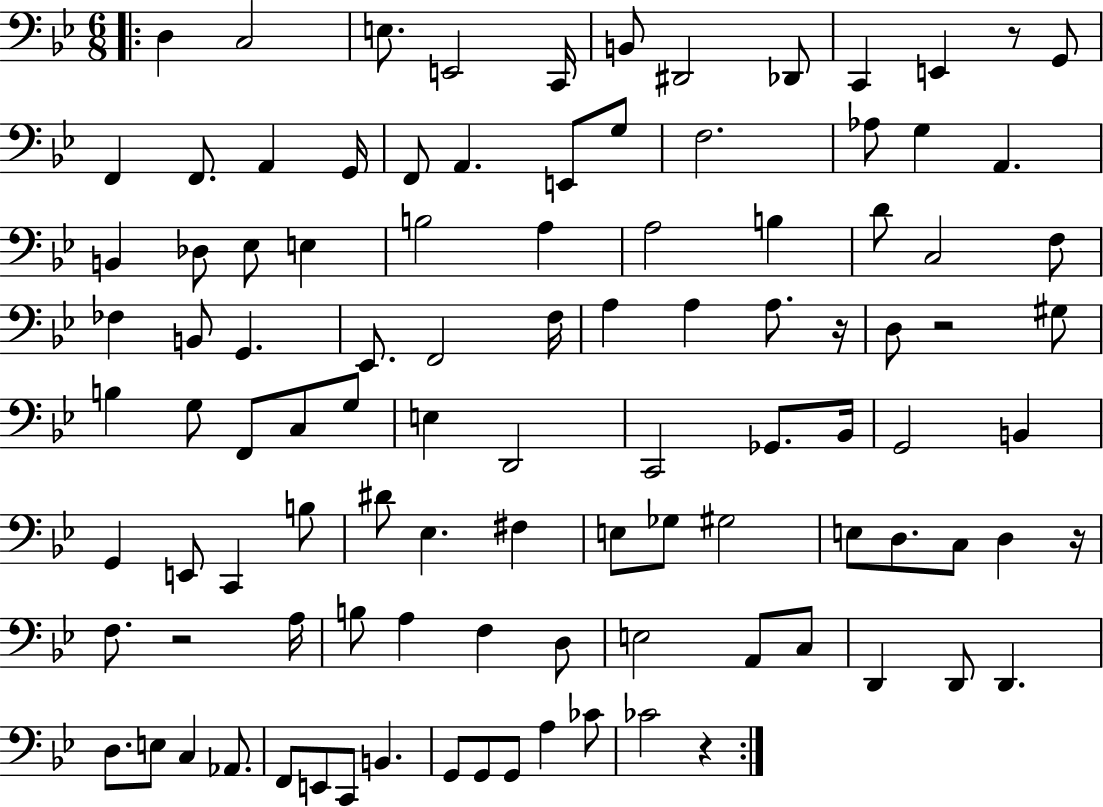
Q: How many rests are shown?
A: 6